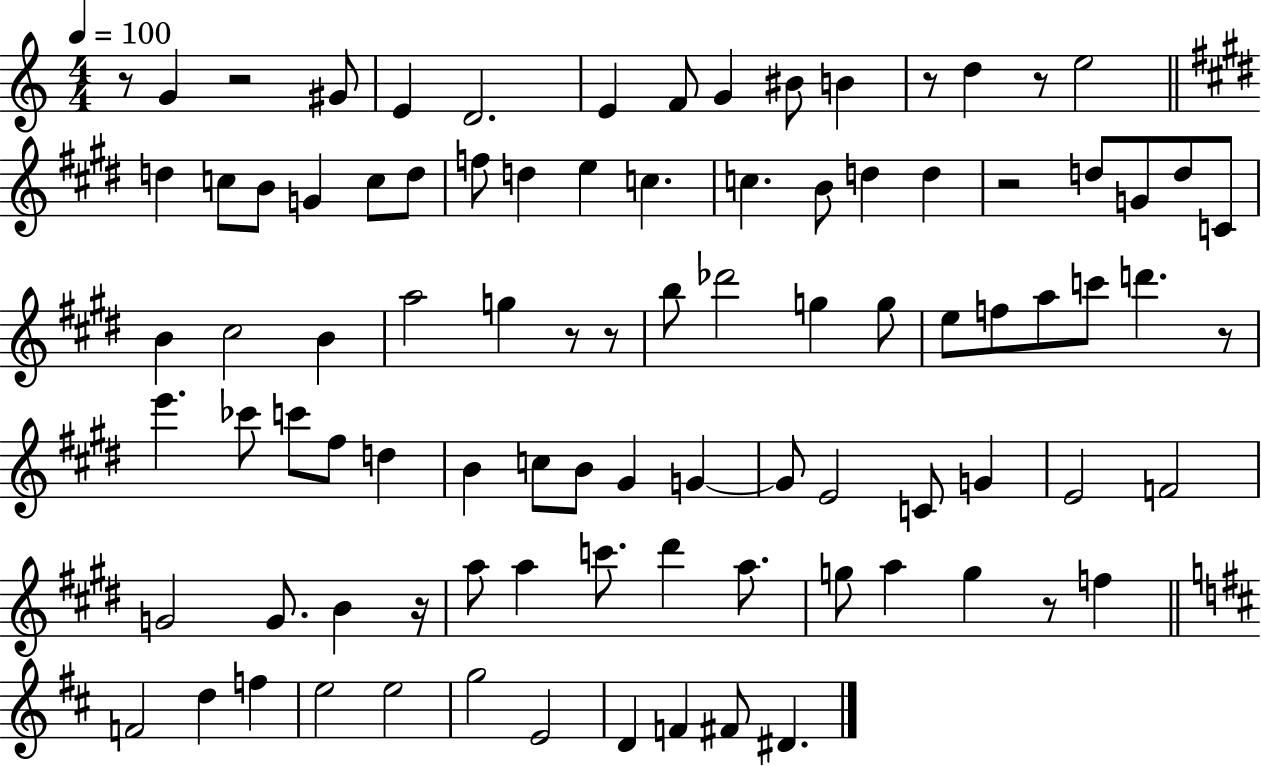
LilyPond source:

{
  \clef treble
  \numericTimeSignature
  \time 4/4
  \key c \major
  \tempo 4 = 100
  r8 g'4 r2 gis'8 | e'4 d'2. | e'4 f'8 g'4 bis'8 b'4 | r8 d''4 r8 e''2 | \break \bar "||" \break \key e \major d''4 c''8 b'8 g'4 c''8 d''8 | f''8 d''4 e''4 c''4. | c''4. b'8 d''4 d''4 | r2 d''8 g'8 d''8 c'8 | \break b'4 cis''2 b'4 | a''2 g''4 r8 r8 | b''8 des'''2 g''4 g''8 | e''8 f''8 a''8 c'''8 d'''4. r8 | \break e'''4. ces'''8 c'''8 fis''8 d''4 | b'4 c''8 b'8 gis'4 g'4~ | g'8 e'2 c'8 g'4 | e'2 f'2 | \break g'2 g'8. b'4 r16 | a''8 a''4 c'''8. dis'''4 a''8. | g''8 a''4 g''4 r8 f''4 | \bar "||" \break \key d \major f'2 d''4 f''4 | e''2 e''2 | g''2 e'2 | d'4 f'4 fis'8 dis'4. | \break \bar "|."
}